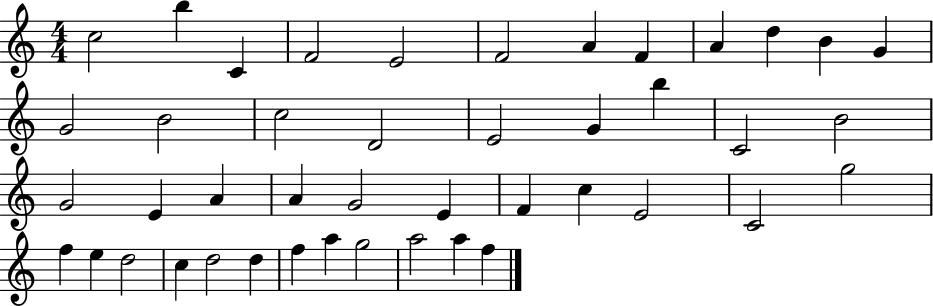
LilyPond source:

{
  \clef treble
  \numericTimeSignature
  \time 4/4
  \key c \major
  c''2 b''4 c'4 | f'2 e'2 | f'2 a'4 f'4 | a'4 d''4 b'4 g'4 | \break g'2 b'2 | c''2 d'2 | e'2 g'4 b''4 | c'2 b'2 | \break g'2 e'4 a'4 | a'4 g'2 e'4 | f'4 c''4 e'2 | c'2 g''2 | \break f''4 e''4 d''2 | c''4 d''2 d''4 | f''4 a''4 g''2 | a''2 a''4 f''4 | \break \bar "|."
}